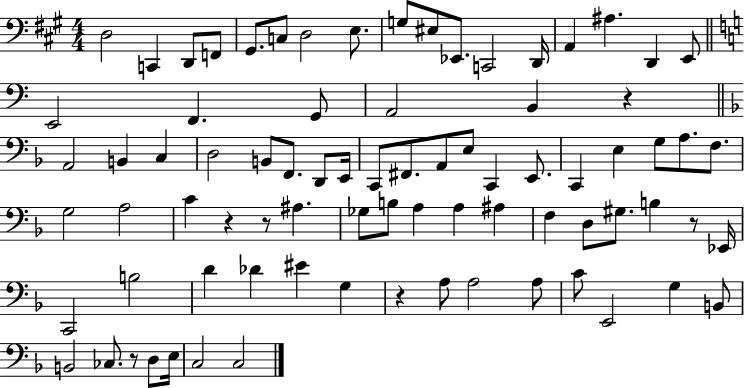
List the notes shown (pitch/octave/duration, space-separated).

D3/h C2/q D2/e F2/e G#2/e. C3/e D3/h E3/e. G3/e E#3/e Eb2/e. C2/h D2/s A2/q A#3/q. D2/q E2/e E2/h F2/q. G2/e A2/h B2/q R/q A2/h B2/q C3/q D3/h B2/e F2/e. D2/e E2/s C2/e F#2/e. A2/e E3/e C2/q E2/e. C2/q E3/q G3/e A3/e. F3/e. G3/h A3/h C4/q R/q R/e A#3/q. Gb3/e B3/e A3/q A3/q A#3/q F3/q D3/e G#3/e. B3/q R/e Eb2/s C2/h B3/h D4/q Db4/q E#4/q G3/q R/q A3/e A3/h A3/e C4/e E2/h G3/q B2/e B2/h Cb3/e. R/e D3/e E3/s C3/h C3/h